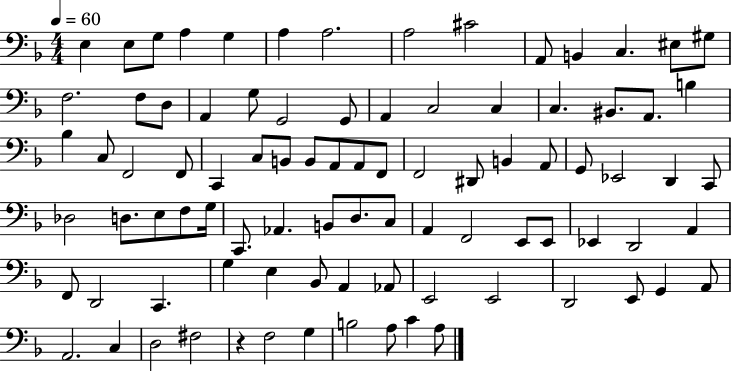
{
  \clef bass
  \numericTimeSignature
  \time 4/4
  \key f \major
  \tempo 4 = 60
  e4 e8 g8 a4 g4 | a4 a2. | a2 cis'2 | a,8 b,4 c4. eis8 gis8 | \break f2. f8 d8 | a,4 g8 g,2 g,8 | a,4 c2 c4 | c4. bis,8. a,8. b4 | \break bes4 c8 f,2 f,8 | c,4 c8 b,8 b,8 a,8 a,8 f,8 | f,2 dis,8 b,4 a,8 | g,8 ees,2 d,4 c,8 | \break des2 d8. e8 f8 g16 | c,8. aes,4. b,8 d8. c8 | a,4 f,2 e,8 e,8 | ees,4 d,2 a,4 | \break f,8 d,2 c,4. | g4 e4 bes,8 a,4 aes,8 | e,2 e,2 | d,2 e,8 g,4 a,8 | \break a,2. c4 | d2 fis2 | r4 f2 g4 | b2 a8 c'4 a8 | \break \bar "|."
}